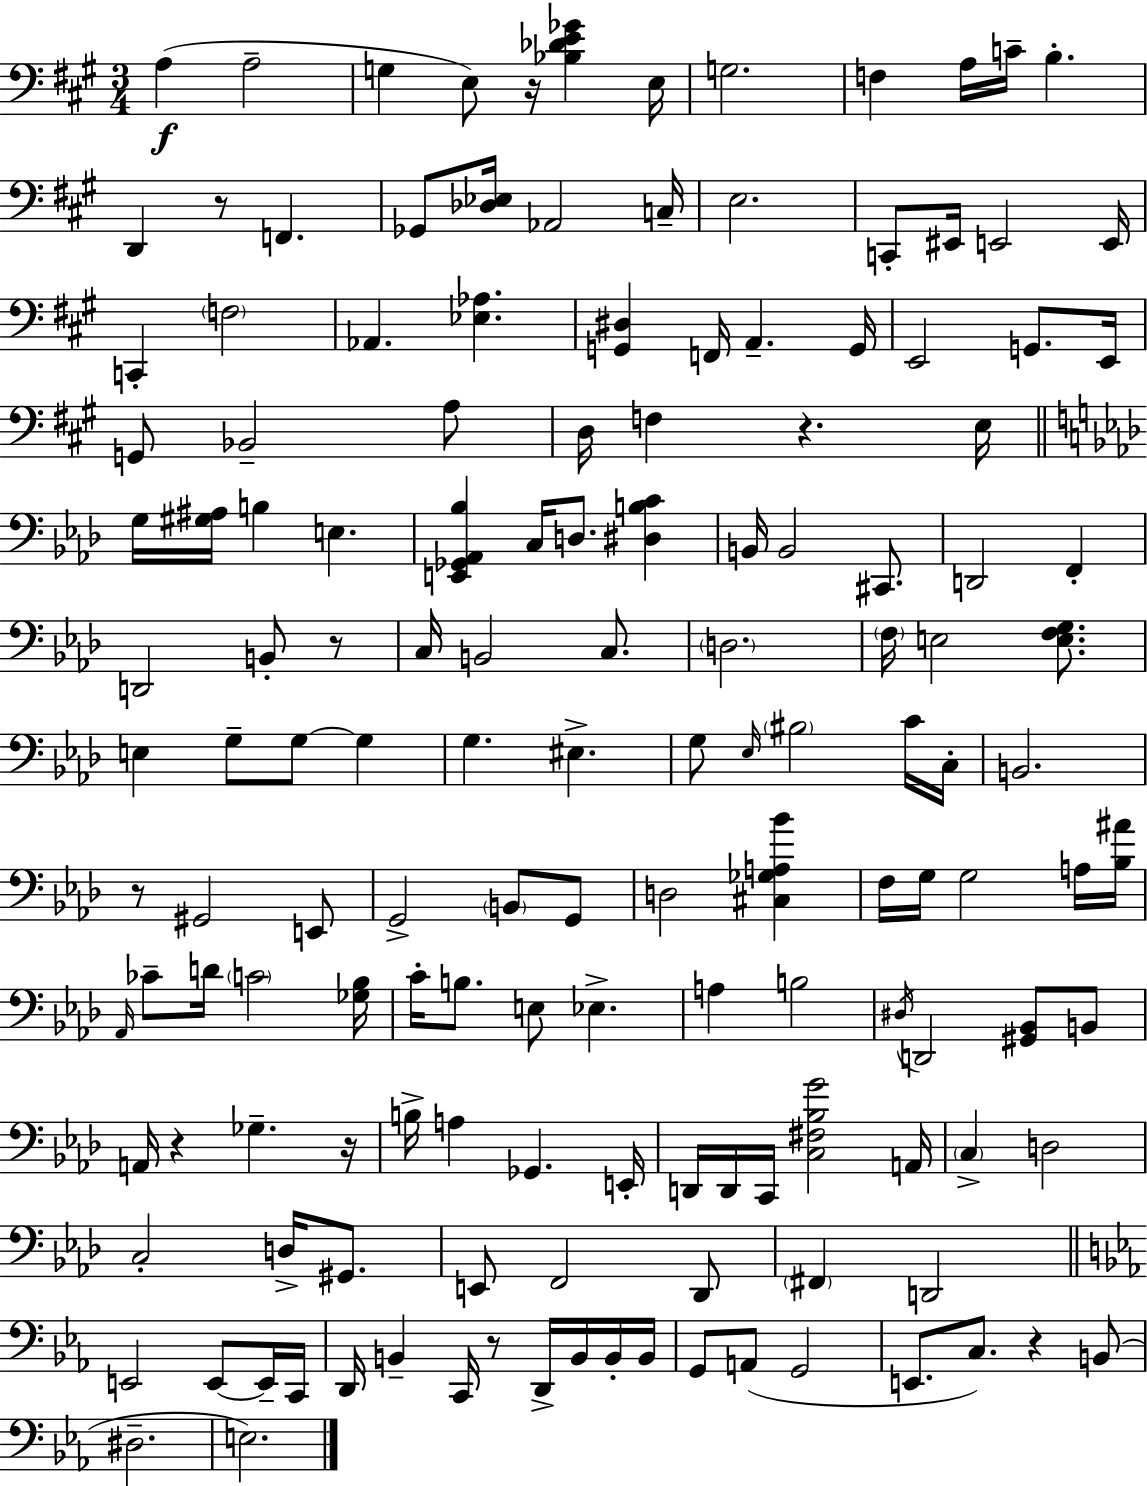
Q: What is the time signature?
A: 3/4